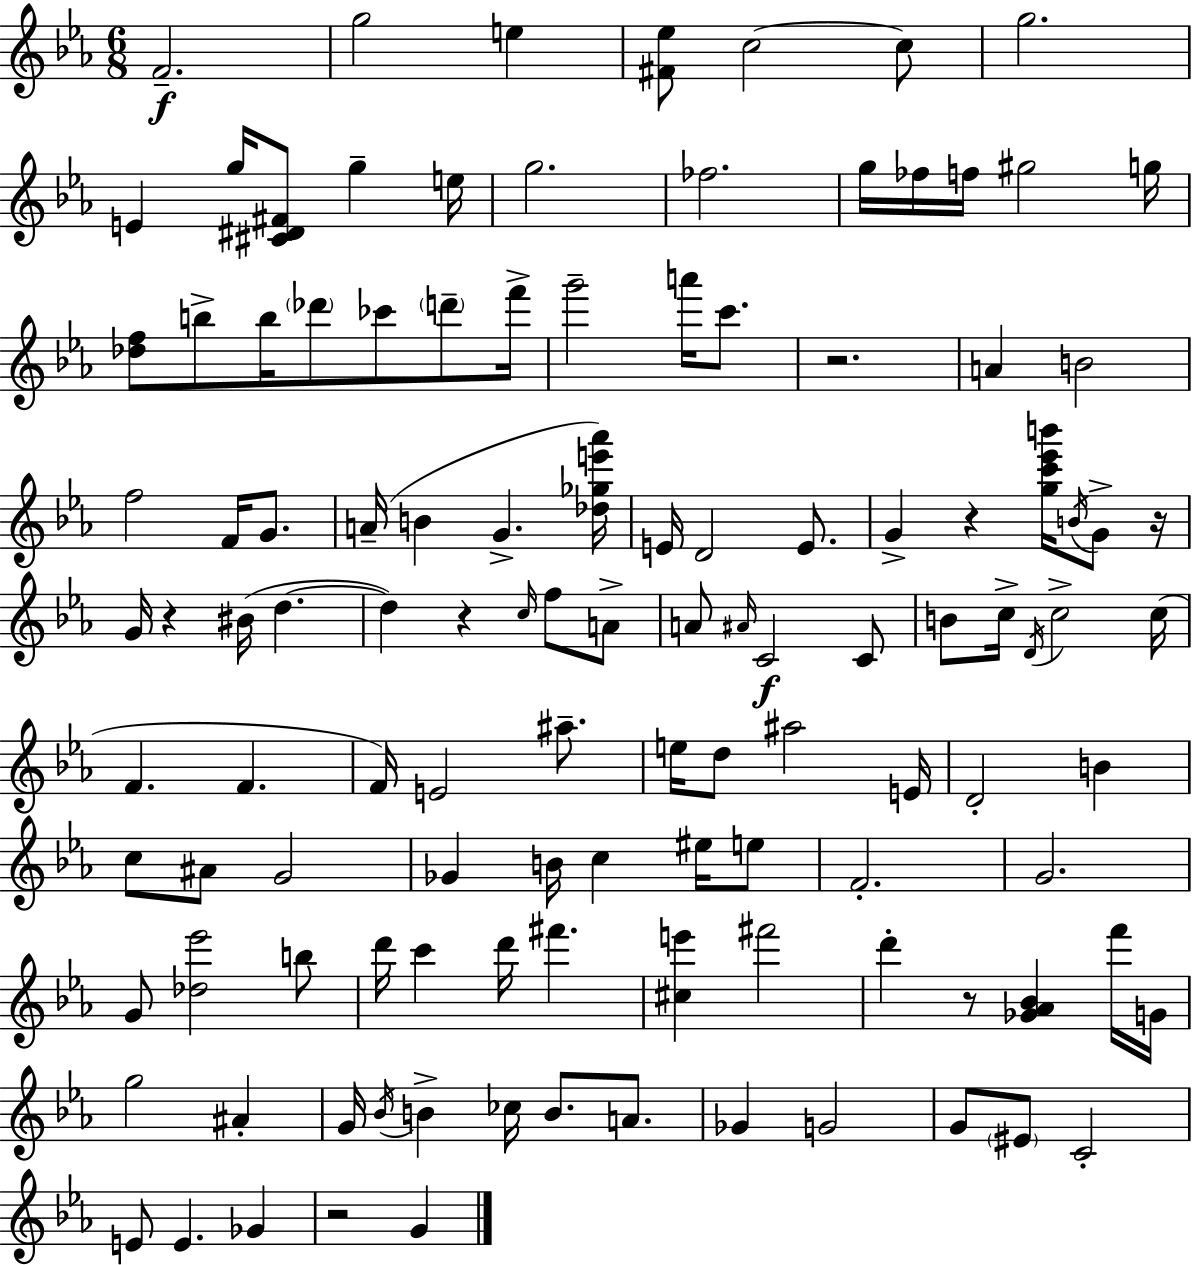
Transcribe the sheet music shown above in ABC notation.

X:1
T:
M:6/8
L:1/8
K:Eb
!f!!tenuto!F6 | g4 =e2 | [^Fe] c4- c | g6 |
=E2 g/2 [^C^D^F] !tenuto!g2 =e/2 | g6 | _f6 | g/2 _f/2 =f/2 ^g4 =g/2 |
[_df] !accent!=b =b/2 _d' _c' !tenuto!=d' !accent!f'/2 | !tenuto!g'4 =a'/2 c'3/2 | z6 | =A2 =B4 |
f4 F/2 G3/2 | (!tenuto!=A/2 =B2 !accent!G3 [_d_g=e'_a']/2) | =E/2 D4 =E3/2 | !accent!G2 z2 [gc'e'=b']/2 {/=B/2} !accent!G z/2 |
G/2 z2 (^B/2 d3- | d2) z2 {c/2} f !accent!=A | =A {^A/2} !f!C4 C | =B !accent!c/2 {/D/2} !accent!c4 (c/2 |
F3 F3 | F/2) =E4 !tenuto!^a3/2 | =e/2 d ^a4 =E/2 | .D4 =B2 |
c ^A G4 | _G2 =B/2 c2 ^e/2 =e | .F6 | G6 |
G [_de']4 =b | d'/2 c'2 d'/2 ^f'3 | [^c=e']2 ^f'4 | .d'2 z [_GAB]2 f'/2 =G/2 |
g4 .^A2 | G/2 {/B/2} !accent!=B2 _c/2 =B3/2 =A3/2 | _G2 =G4 | G ^E .C4 |
=E =E3 _G2 | z4 G2 |]